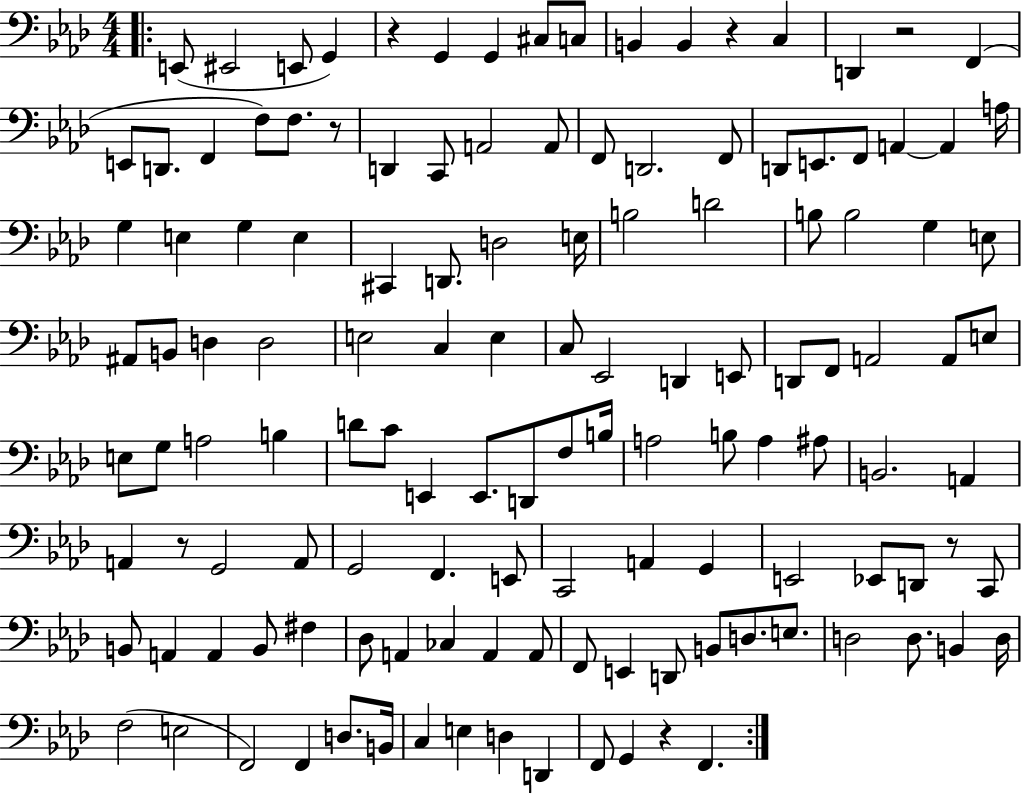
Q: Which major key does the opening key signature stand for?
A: Ab major